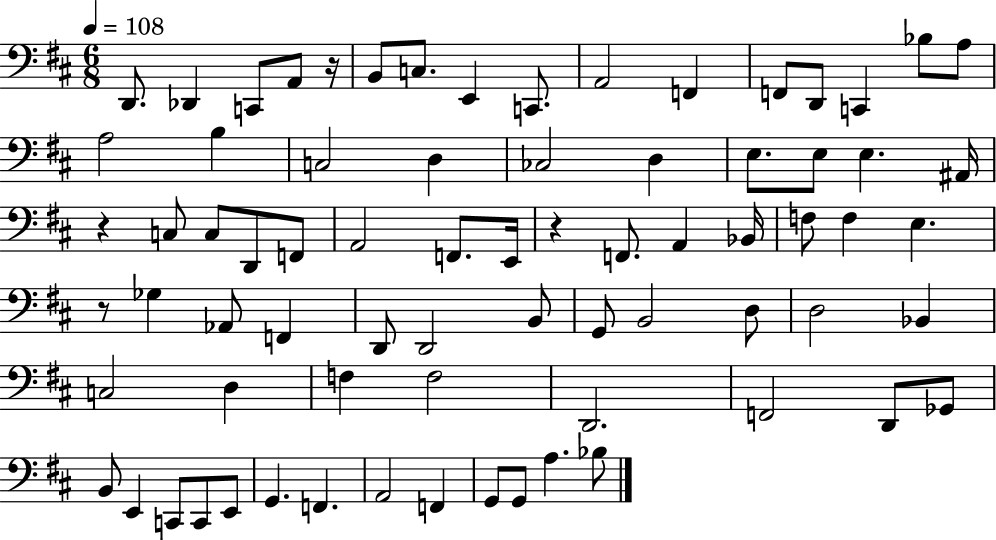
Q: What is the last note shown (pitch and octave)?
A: Bb3